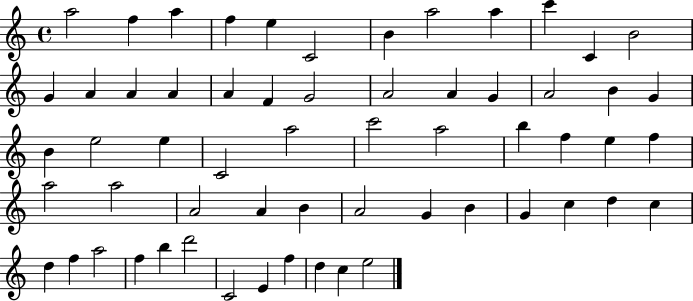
{
  \clef treble
  \time 4/4
  \defaultTimeSignature
  \key c \major
  a''2 f''4 a''4 | f''4 e''4 c'2 | b'4 a''2 a''4 | c'''4 c'4 b'2 | \break g'4 a'4 a'4 a'4 | a'4 f'4 g'2 | a'2 a'4 g'4 | a'2 b'4 g'4 | \break b'4 e''2 e''4 | c'2 a''2 | c'''2 a''2 | b''4 f''4 e''4 f''4 | \break a''2 a''2 | a'2 a'4 b'4 | a'2 g'4 b'4 | g'4 c''4 d''4 c''4 | \break d''4 f''4 a''2 | f''4 b''4 d'''2 | c'2 e'4 f''4 | d''4 c''4 e''2 | \break \bar "|."
}